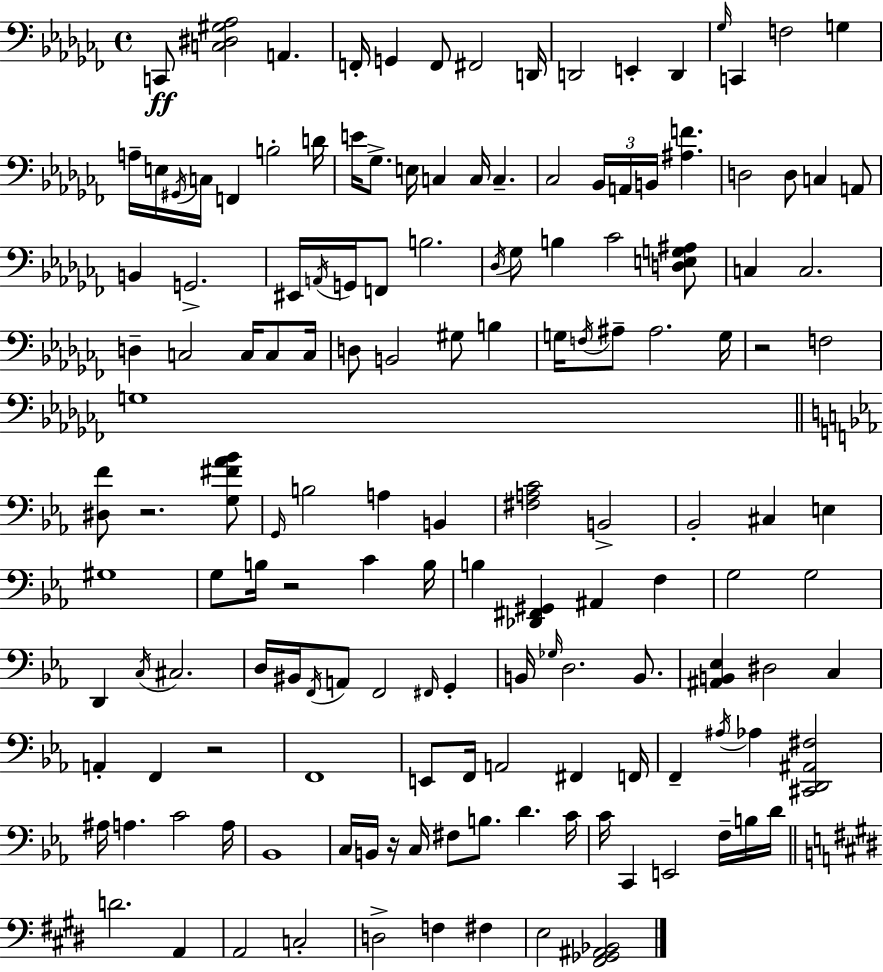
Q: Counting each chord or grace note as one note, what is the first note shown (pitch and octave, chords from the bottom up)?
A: C2